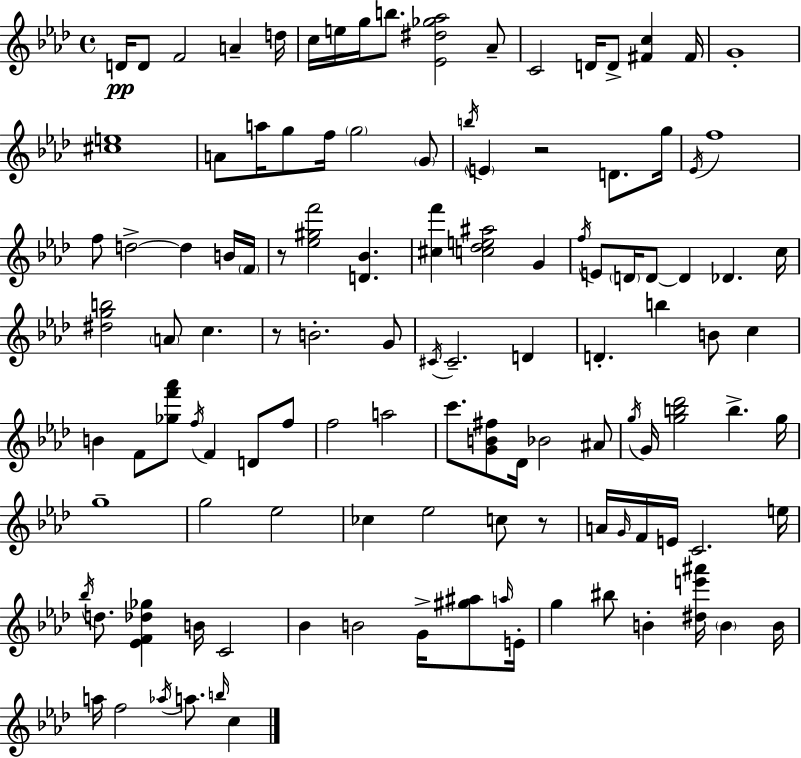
X:1
T:
M:C
L:1/8
K:Ab
!pp!=D/2 =D F4 !tenuto!=A2 =d/2 | c/2 =e/2 g/2 =b3/2 [_E^d_ga]4 !tenuto!A | C4 =D/2 !accent!=D [^Fc]2 ^F/2 | .G8 |
[^c=e]8 | =A =a/2 g f/2 g4 G | {/=b/2} =E2 z4 =D3/2 g/2 | {/E/2} f8 |
f !accent!=d4- =d2 =B/2 F/2 | z [e^gf']4 [=DB]3 | [^cf']2 [=cd=e^a]4 G2 | {/f/2} =E =D/2 =D- =D2 _D3 c/2 |
[^dg=b]4 =A c3 | z .=B6 G | {/^C/2} !tenuto!^C6 =D2 | .=D3 =b2 =B c2 |
=B2 F [_gf'a'] {/f/2} F2 =D f | f4 =a4 | c'3/2 [G=B^f] D/2 _B4 ^A | {/g/2} G/2 [g=bd']4 !accent!=b3 g/2 |
!tenuto!g8 | g4 e4 | _c2 e4 =c z | =A/2 {G/2} F/2 =E/2 C6 =e/2 |
{/b/2} =d3/2 [EF_d_g]2 =B/2 C4 | B2 =B4 !accent!G/2 [^g^a] {=a/2} .=E/2 | g2 ^b .=B2 [^d=e'^a']/2 =B2 =B/2 | =a/2 f4 {/_a/2} =a3/2 {=b/2} c2 |]